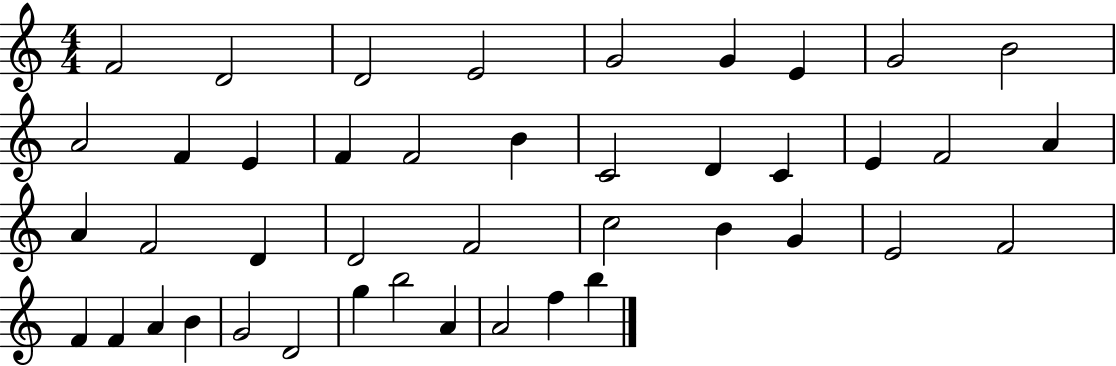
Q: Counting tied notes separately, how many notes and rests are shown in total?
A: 43